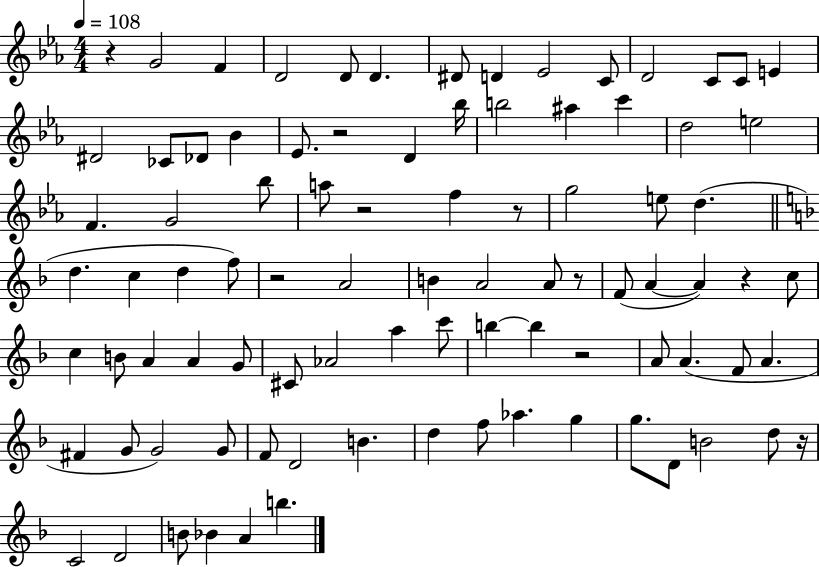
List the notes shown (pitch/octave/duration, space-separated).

R/q G4/h F4/q D4/h D4/e D4/q. D#4/e D4/q Eb4/h C4/e D4/h C4/e C4/e E4/q D#4/h Cb4/e Db4/e Bb4/q Eb4/e. R/h D4/q Bb5/s B5/h A#5/q C6/q D5/h E5/h F4/q. G4/h Bb5/e A5/e R/h F5/q R/e G5/h E5/e D5/q. D5/q. C5/q D5/q F5/e R/h A4/h B4/q A4/h A4/e R/e F4/e A4/q A4/q R/q C5/e C5/q B4/e A4/q A4/q G4/e C#4/e Ab4/h A5/q C6/e B5/q B5/q R/h A4/e A4/q. F4/e A4/q. F#4/q G4/e G4/h G4/e F4/e D4/h B4/q. D5/q F5/e Ab5/q. G5/q G5/e. D4/e B4/h D5/e R/s C4/h D4/h B4/e Bb4/q A4/q B5/q.